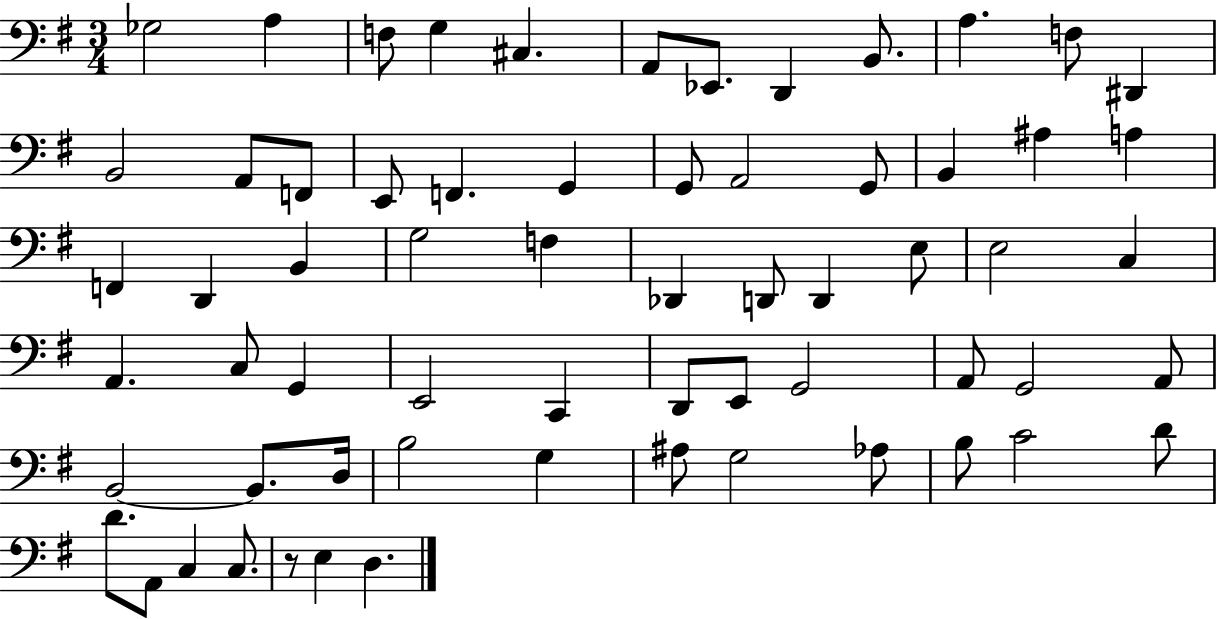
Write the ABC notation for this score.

X:1
T:
M:3/4
L:1/8
K:G clef=bass
_G,4 A,2 | =F, G,2 ^C,3 | A,, _E,,3/2 D,,2 B,,3/2 | A,3 =F, ^D,,2 |
B,,4 A,, =F,, | E,, =F,,3 G,,2 | G,, A,,4 G,, | B,,2 ^A,2 =A,2 |
=F,,2 D,,2 B,,2 | G,4 =F,2 | _D,,2 =D,, =D,,2 E, | E,4 C,2 |
A,,3 C, G,,2 | E,,4 C,,2 | D,, E,, G,,4 | A,, G,,4 A,, |
B,,4- B,,3/2 D,/2 | B,4 G,2 | ^A, G,4 _A, | B, C4 D |
D3/2 A,, C,2 C,3/2 | z E,2 D,3 |]